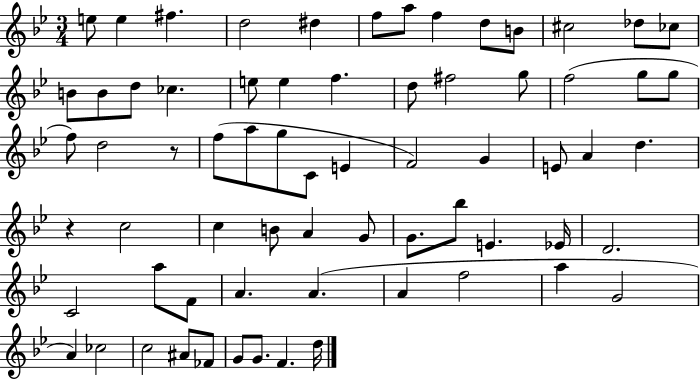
{
  \clef treble
  \numericTimeSignature
  \time 3/4
  \key bes \major
  e''8 e''4 fis''4. | d''2 dis''4 | f''8 a''8 f''4 d''8 b'8 | cis''2 des''8 ces''8 | \break b'8 b'8 d''8 ces''4. | e''8 e''4 f''4. | d''8 fis''2 g''8 | f''2( g''8 g''8 | \break f''8) d''2 r8 | f''8( a''8 g''8 c'8 e'4 | f'2) g'4 | e'8 a'4 d''4. | \break r4 c''2 | c''4 b'8 a'4 g'8 | g'8. bes''8 e'4. ees'16 | d'2. | \break c'2 a''8 f'8 | a'4. a'4.( | a'4 f''2 | a''4 g'2 | \break a'4) ces''2 | c''2 ais'8 fes'8 | g'8 g'8. f'4. d''16 | \bar "|."
}